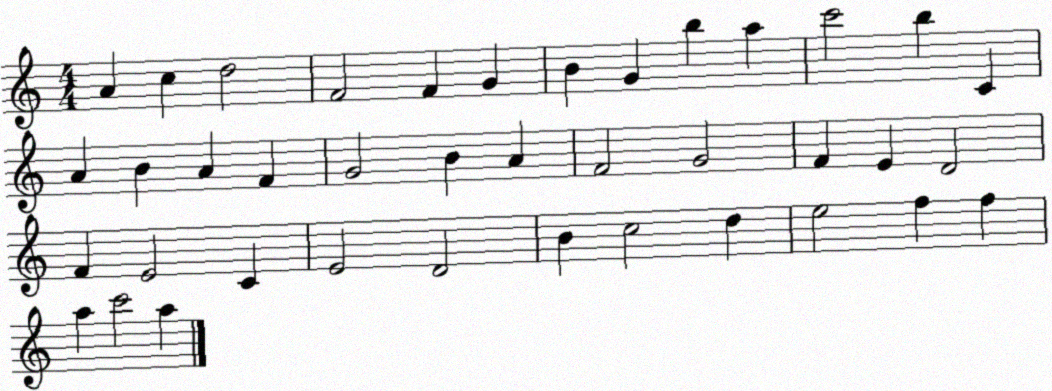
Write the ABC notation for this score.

X:1
T:
M:4/4
L:1/8
K:C
A2 c2 d4 | F4 F2 G2 | B2 G2 b2 a2 | c'4 b2 C2 |
A2 B2 A2 F2 | G4 B2 A2 | F4 G4 | F2 E2 D4 |
F2 E4 C2 | E4 D4 | B2 c4 d2 | e4 f2 f2 |
a2 c'4 a2 |]